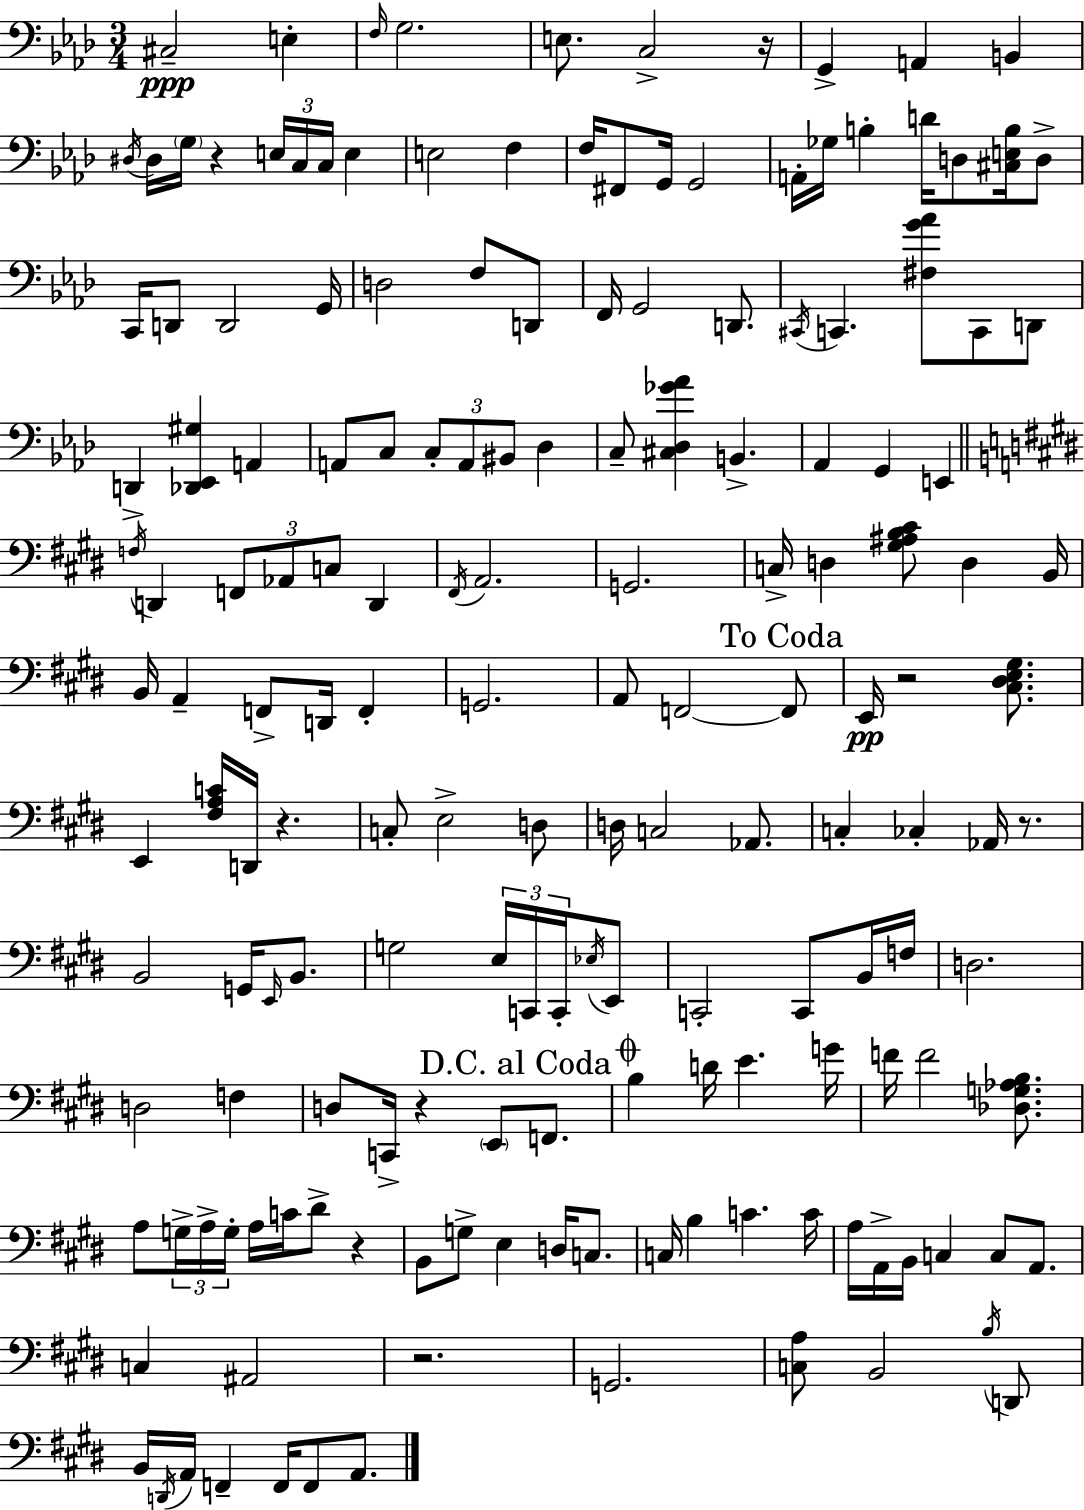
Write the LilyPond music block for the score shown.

{
  \clef bass
  \numericTimeSignature
  \time 3/4
  \key f \minor
  cis2--\ppp e4-. | \grace { f16 } g2. | e8. c2-> r16 | g,4-> a,4 b,4 | \break \acciaccatura { dis16 } dis16 \parenthesize g16 r4 \tuplet 3/2 { e16 c16 c16 } e4 | e2 f4 | f16 fis,8 g,16 g,2 | a,16-. ges16 b4-. d'16 d8 <cis e b>16 d8-> | \break c,16 d,8 d,2 g,16 | d2 f8 d,8 | f,16 g,2 d,8. | \acciaccatura { cis,16 } c,4. <fis g' aes'>8 c,8 d,8 | \break d,4-> <des, ees, gis>4 a,4 | a,8 c8 \tuplet 3/2 { c8-. a,8 bis,8 } des4 | c8-- <cis des ges' aes'>4 b,4.-> | aes,4 g,4 e,4 | \break \bar "||" \break \key e \major \acciaccatura { f16 } d,4 \tuplet 3/2 { f,8 aes,8 c8 } d,4 | \acciaccatura { fis,16 } a,2. | g,2. | c16-> d4 <gis ais b cis'>8 d4 b,16 | \break b,16 a,4-- f,8-> d,16 f,4-. | g,2. | a,8 f,2~ f,8 | \once \override Score.RehearsalMark.break-visibility = #begin-of-line-invisible \once \override Score.RehearsalMark.self-alignment-X = #RIGHT \mark "To Coda" e,16\pp r2 <cis dis e gis>8. | \break e,4 <fis a c'>16 d,16 r4. | c8-. e2-> d8 | d16 c2 aes,8. | c4-. ces4-. aes,16 r8. | \break b,2 g,16 \grace { e,16 } b,8. | g2 \tuplet 3/2 { e16 c,16 c,16-. } \acciaccatura { ees16 } e,8 | c,2-. c,8 b,16 f16 | d2. | \break d2 f4 | d8 c,16-> r4 \parenthesize e,8 f,8. | \once \override Score.RehearsalMark.break-visibility = #begin-of-line-invisible \once \override Score.RehearsalMark.self-alignment-X = #RIGHT \mark "D.C. al Coda" <>^\markup { \musicglyph "scripts.coda" } b4 d'16 e'4. g'16 | f'16 f'2 <des g aes b>8. | \break a8 \tuplet 3/2 { g16-> a16-> g16-. } a16 c'16 dis'8-> r4 | b,8 g8-> e4 d16 c8. | c16 b4 c'4. c'16 | a16 a,16-> b,16 c4 c8 a,8. | \break c4 ais,2 | r2. | g,2. | <c a>8 b,2 \acciaccatura { b16 } d,8 | \break b,16 \acciaccatura { d,16 } a,16 f,4-- f,16 f,8 a,8. | \bar "|."
}